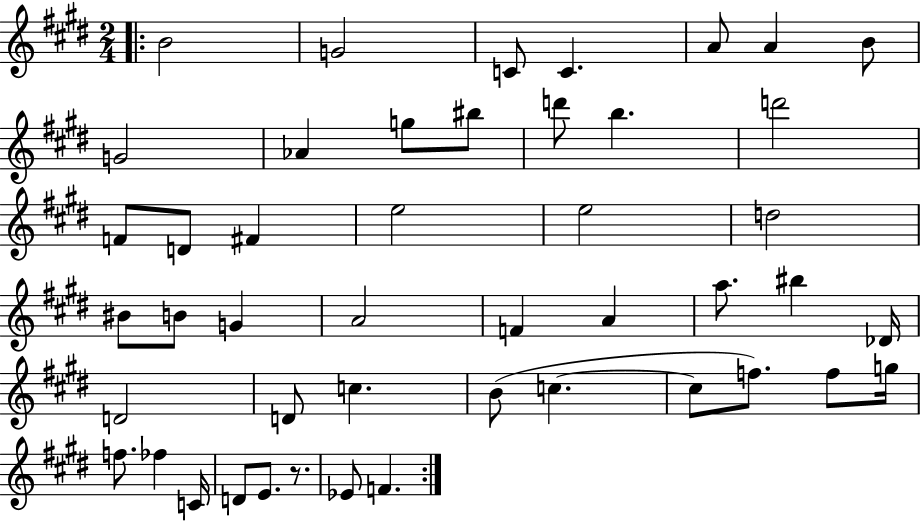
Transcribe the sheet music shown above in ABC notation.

X:1
T:
M:2/4
L:1/8
K:E
|: B4 | =G4 | =C =C3 | A A2 B |
=G4 | _A2 =g ^b | =d' b3 | =d'4 |
=F =D ^F2 | e4 | e4 | =d4 |
^B =B =G2 | A4 | =F2 A2 | a3/2 ^b2 _D/2 |
=D4 | =D =c3 | (B =c3- | =c =f3/2) =f =g/2 |
=f3/2 _f2 =C/2 | =D E3/2 z3/2 | _E =F3 :|